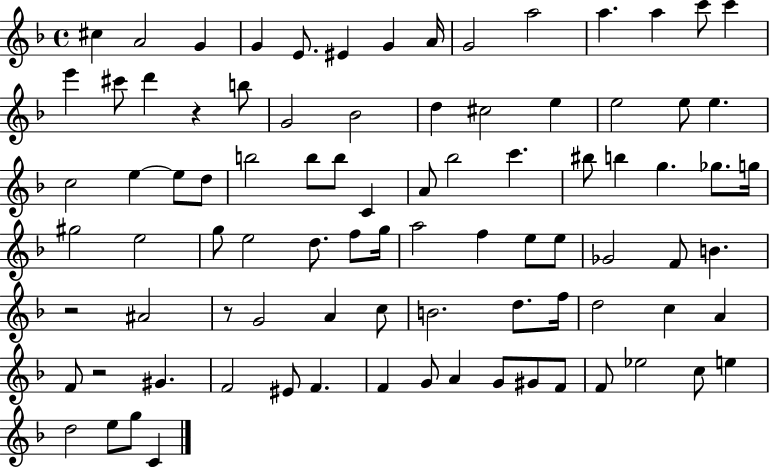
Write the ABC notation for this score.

X:1
T:
M:C
L:1/8
K:F
^c2 A4 G2 | G2 E3/2 ^E2 G2 A/2 | G4 a4 | a3 a2 c' c'2 |
e'2 ^c' d'2 z2 =b | G4 B4 | d2 ^c4 e2 | e4 e e3 |
c4 e2- e d | =b4 =b =b C2 | A b4 c'3 | ^b =b2 g3 _g3/2 =g/2 |
^g4 e4 | g e4 d3/2 f g/2 | a4 f2 e e | _G4 F =B3 |
z4 ^A4 | z G4 A2 c | =B6 d3/2 f/2 | d4 c2 A2 |
F z4 ^G3 | F4 ^E F3 | F2 G A2 G ^G F | F _e4 c =e2 |
d4 e g C2 |]